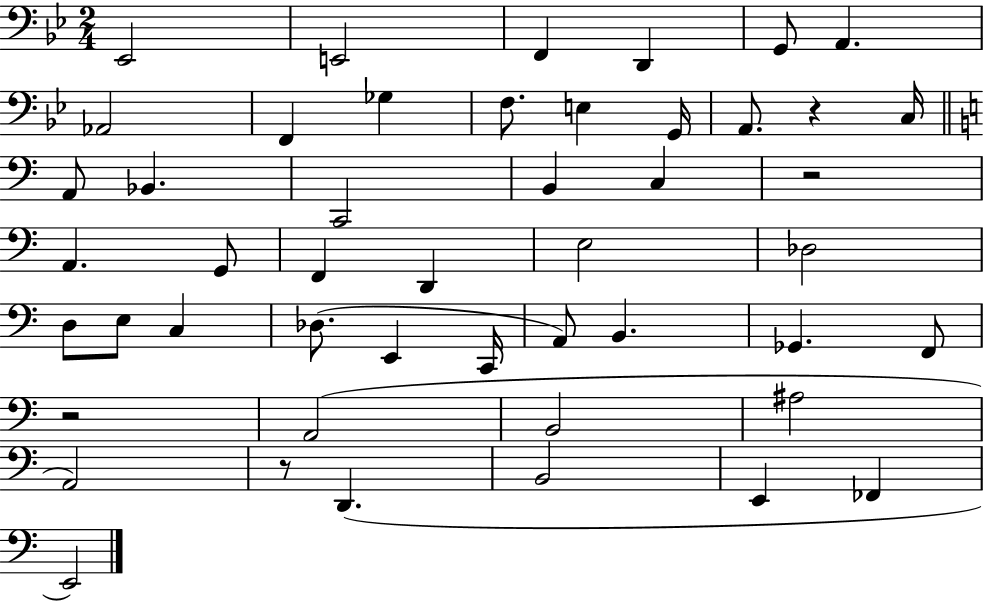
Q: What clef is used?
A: bass